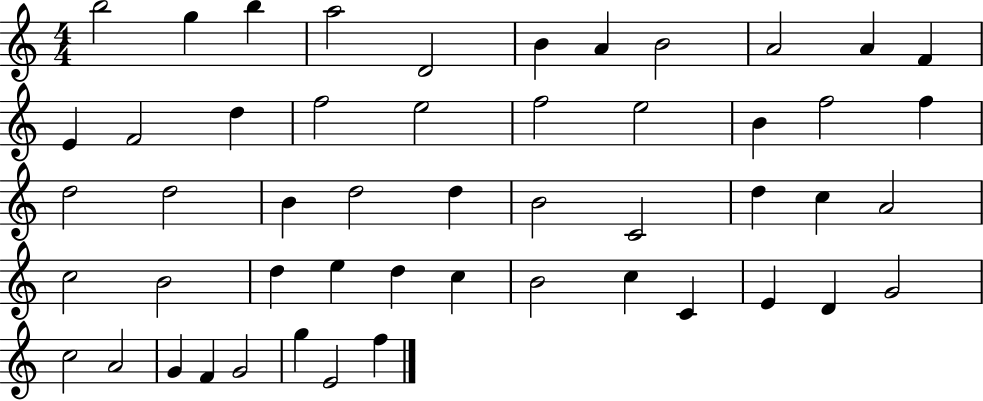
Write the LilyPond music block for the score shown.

{
  \clef treble
  \numericTimeSignature
  \time 4/4
  \key c \major
  b''2 g''4 b''4 | a''2 d'2 | b'4 a'4 b'2 | a'2 a'4 f'4 | \break e'4 f'2 d''4 | f''2 e''2 | f''2 e''2 | b'4 f''2 f''4 | \break d''2 d''2 | b'4 d''2 d''4 | b'2 c'2 | d''4 c''4 a'2 | \break c''2 b'2 | d''4 e''4 d''4 c''4 | b'2 c''4 c'4 | e'4 d'4 g'2 | \break c''2 a'2 | g'4 f'4 g'2 | g''4 e'2 f''4 | \bar "|."
}